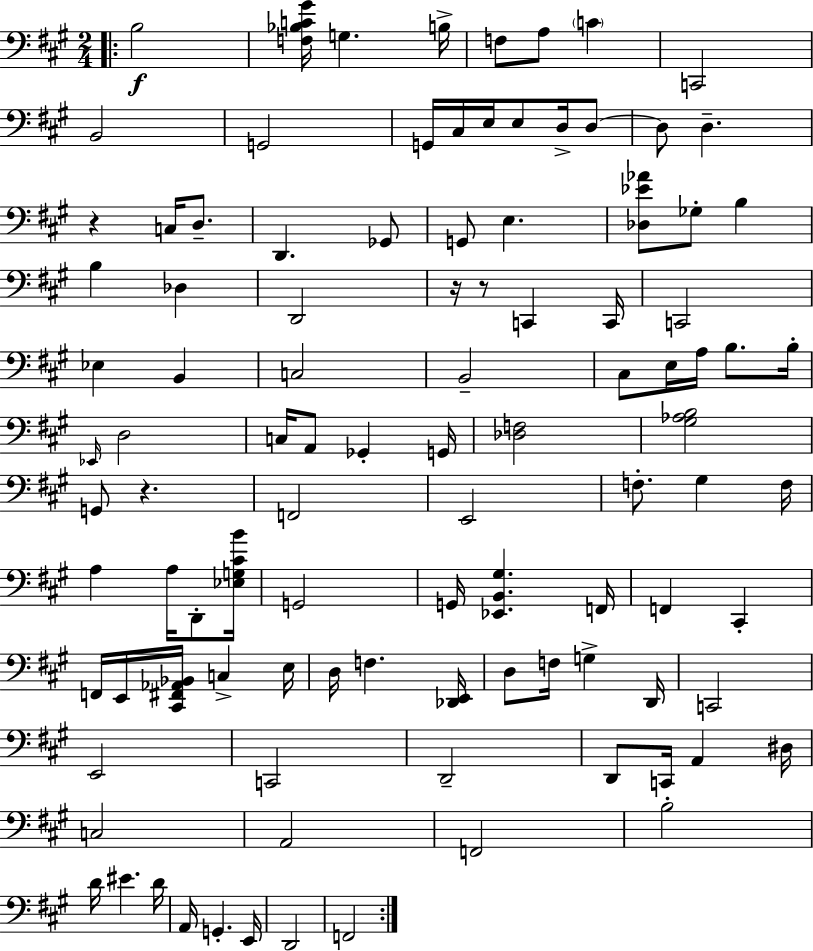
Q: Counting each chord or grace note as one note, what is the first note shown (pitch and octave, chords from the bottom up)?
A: B3